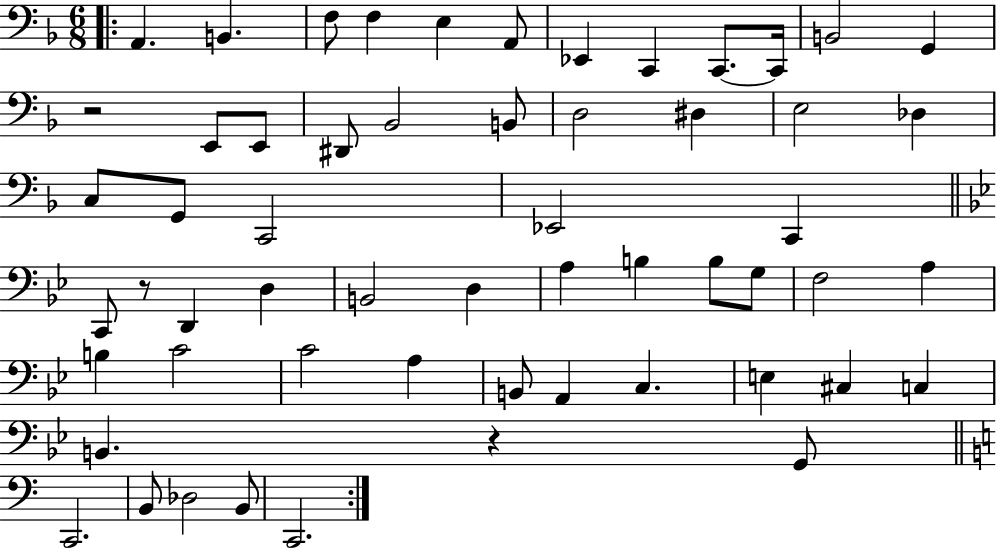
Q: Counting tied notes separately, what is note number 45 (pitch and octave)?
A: E3